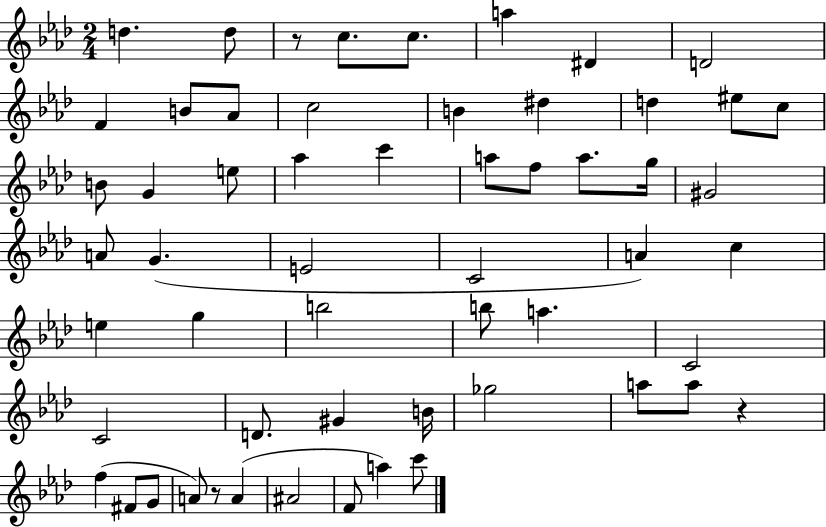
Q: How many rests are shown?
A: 3